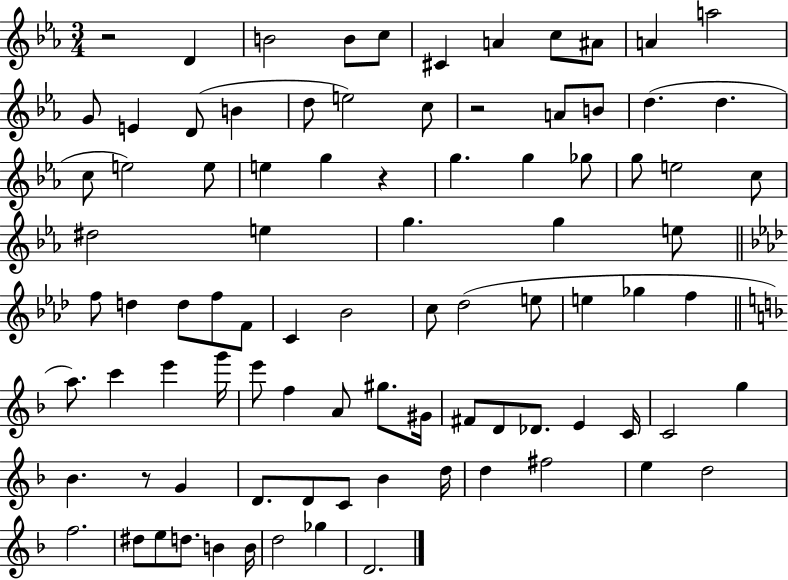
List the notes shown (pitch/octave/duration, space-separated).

R/h D4/q B4/h B4/e C5/e C#4/q A4/q C5/e A#4/e A4/q A5/h G4/e E4/q D4/e B4/q D5/e E5/h C5/e R/h A4/e B4/e D5/q. D5/q. C5/e E5/h E5/e E5/q G5/q R/q G5/q. G5/q Gb5/e G5/e E5/h C5/e D#5/h E5/q G5/q. G5/q E5/e F5/e D5/q D5/e F5/e F4/e C4/q Bb4/h C5/e Db5/h E5/e E5/q Gb5/q F5/q A5/e. C6/q E6/q G6/s E6/e F5/q A4/e G#5/e. G#4/s F#4/e D4/e Db4/e. E4/q C4/s C4/h G5/q Bb4/q. R/e G4/q D4/e. D4/e C4/e Bb4/q D5/s D5/q F#5/h E5/q D5/h F5/h. D#5/e E5/e D5/e. B4/q B4/s D5/h Gb5/q D4/h.